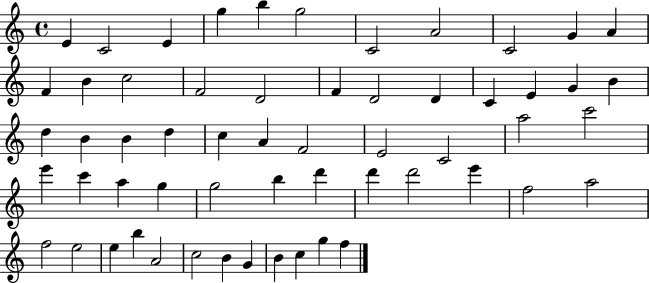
X:1
T:
M:C
L:1/8
K:C
E2 C4 E2 | g2 b2 g4 | C4 A4 | C4 G2 A2 |
F2 B2 c4 | F4 D4 | F2 D4 D2 | C2 E2 G2 B2 |
d2 B2 B2 d2 | c2 A2 F4 | E4 C4 | a4 c'4 |
e'2 c'2 a2 g2 | g4 b2 d'2 | d'2 d'4 e'2 | f4 a4 |
f4 e4 | e2 b2 A4 | c4 B2 G2 | B2 c2 g2 f2 |]